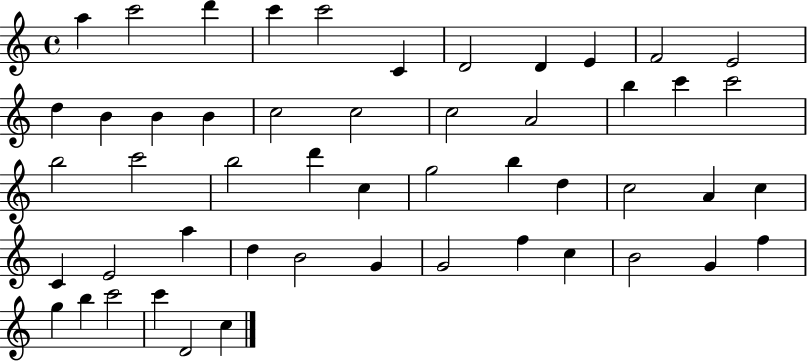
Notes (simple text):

A5/q C6/h D6/q C6/q C6/h C4/q D4/h D4/q E4/q F4/h E4/h D5/q B4/q B4/q B4/q C5/h C5/h C5/h A4/h B5/q C6/q C6/h B5/h C6/h B5/h D6/q C5/q G5/h B5/q D5/q C5/h A4/q C5/q C4/q E4/h A5/q D5/q B4/h G4/q G4/h F5/q C5/q B4/h G4/q F5/q G5/q B5/q C6/h C6/q D4/h C5/q